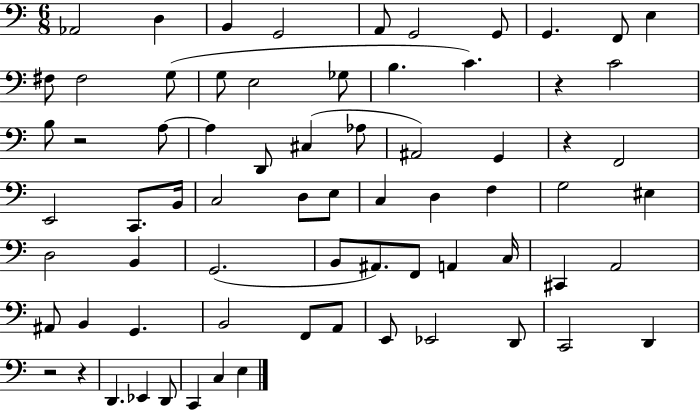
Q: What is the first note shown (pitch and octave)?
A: Ab2